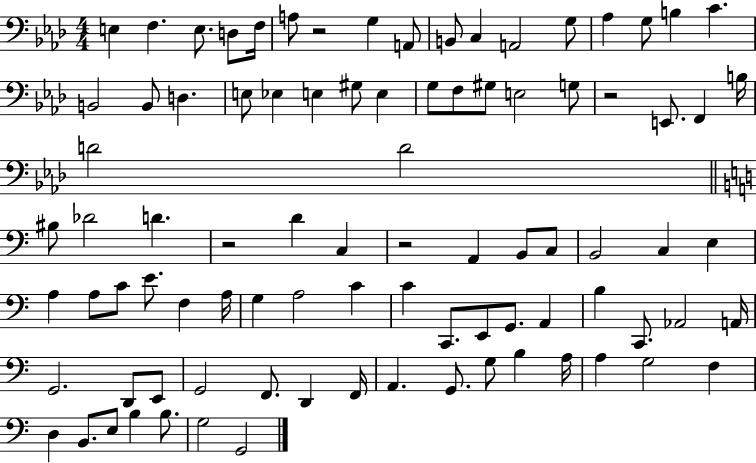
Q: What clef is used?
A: bass